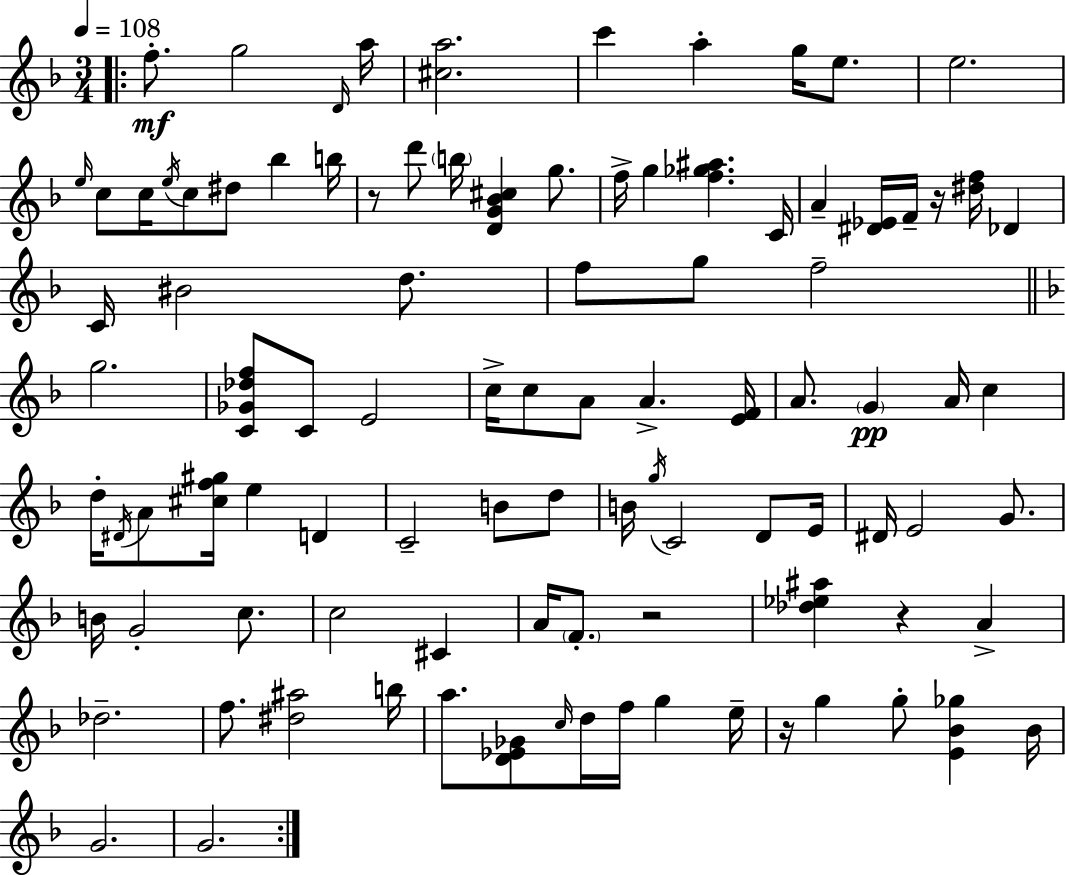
F5/e. G5/h {D4/s} A5/s [C#5,A5]/h. C6/q A5/q G5/s E5/e. E5/h. {E5/s} C5/e C5/s {E5/s} C5/e D#5/e Bb5/q B5/s R/e D6/e B5/s [D4,G4,Bb4,C#5]/q G5/e. F5/s G5/q [F5,Gb5,A#5]/q. C4/s A4/q [D#4,Eb4]/s F4/s R/s [D#5,F5]/s Db4/q C4/s B#4/h D5/e. F5/e G5/e F5/h G5/h. [C4,Gb4,Db5,F5]/e C4/e E4/h C5/s C5/e A4/e A4/q. [E4,F4]/s A4/e. G4/q A4/s C5/q D5/s {D#4/s} A4/e [C#5,F5,G#5]/s E5/q D4/q C4/h B4/e D5/e B4/s {G5/s} C4/h D4/e E4/s D#4/s E4/h G4/e. B4/s G4/h C5/e. C5/h C#4/q A4/s F4/e. R/h [Db5,Eb5,A#5]/q R/q A4/q Db5/h. F5/e. [D#5,A#5]/h B5/s A5/e. [D4,Eb4,Gb4]/e {C5/s} D5/s F5/s G5/q E5/s R/s G5/q G5/e [E4,Bb4,Gb5]/q Bb4/s G4/h. G4/h.